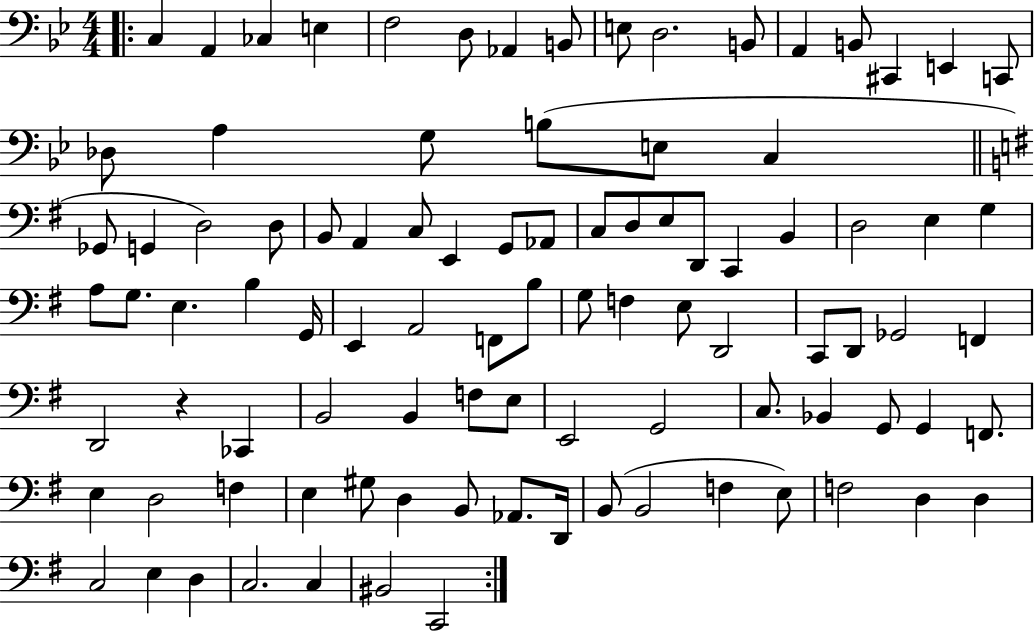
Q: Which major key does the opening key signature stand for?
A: Bb major